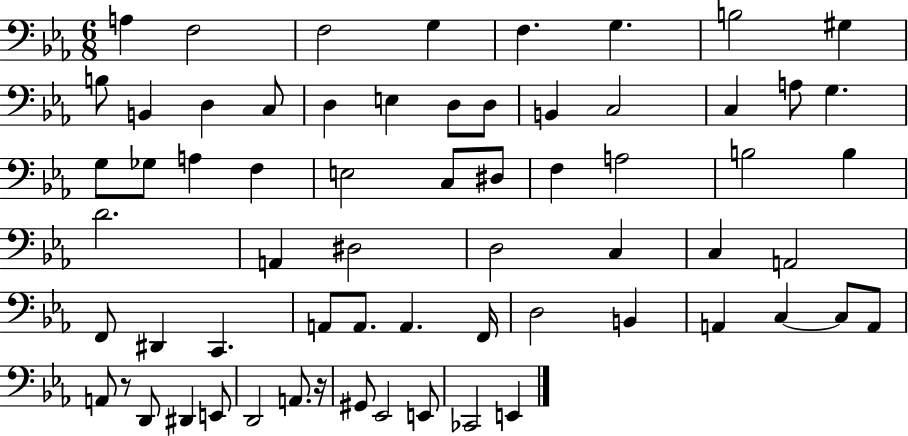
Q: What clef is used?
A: bass